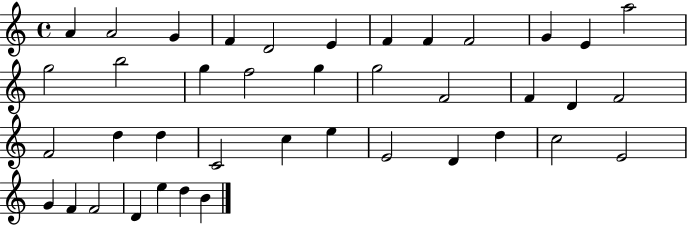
A4/q A4/h G4/q F4/q D4/h E4/q F4/q F4/q F4/h G4/q E4/q A5/h G5/h B5/h G5/q F5/h G5/q G5/h F4/h F4/q D4/q F4/h F4/h D5/q D5/q C4/h C5/q E5/q E4/h D4/q D5/q C5/h E4/h G4/q F4/q F4/h D4/q E5/q D5/q B4/q